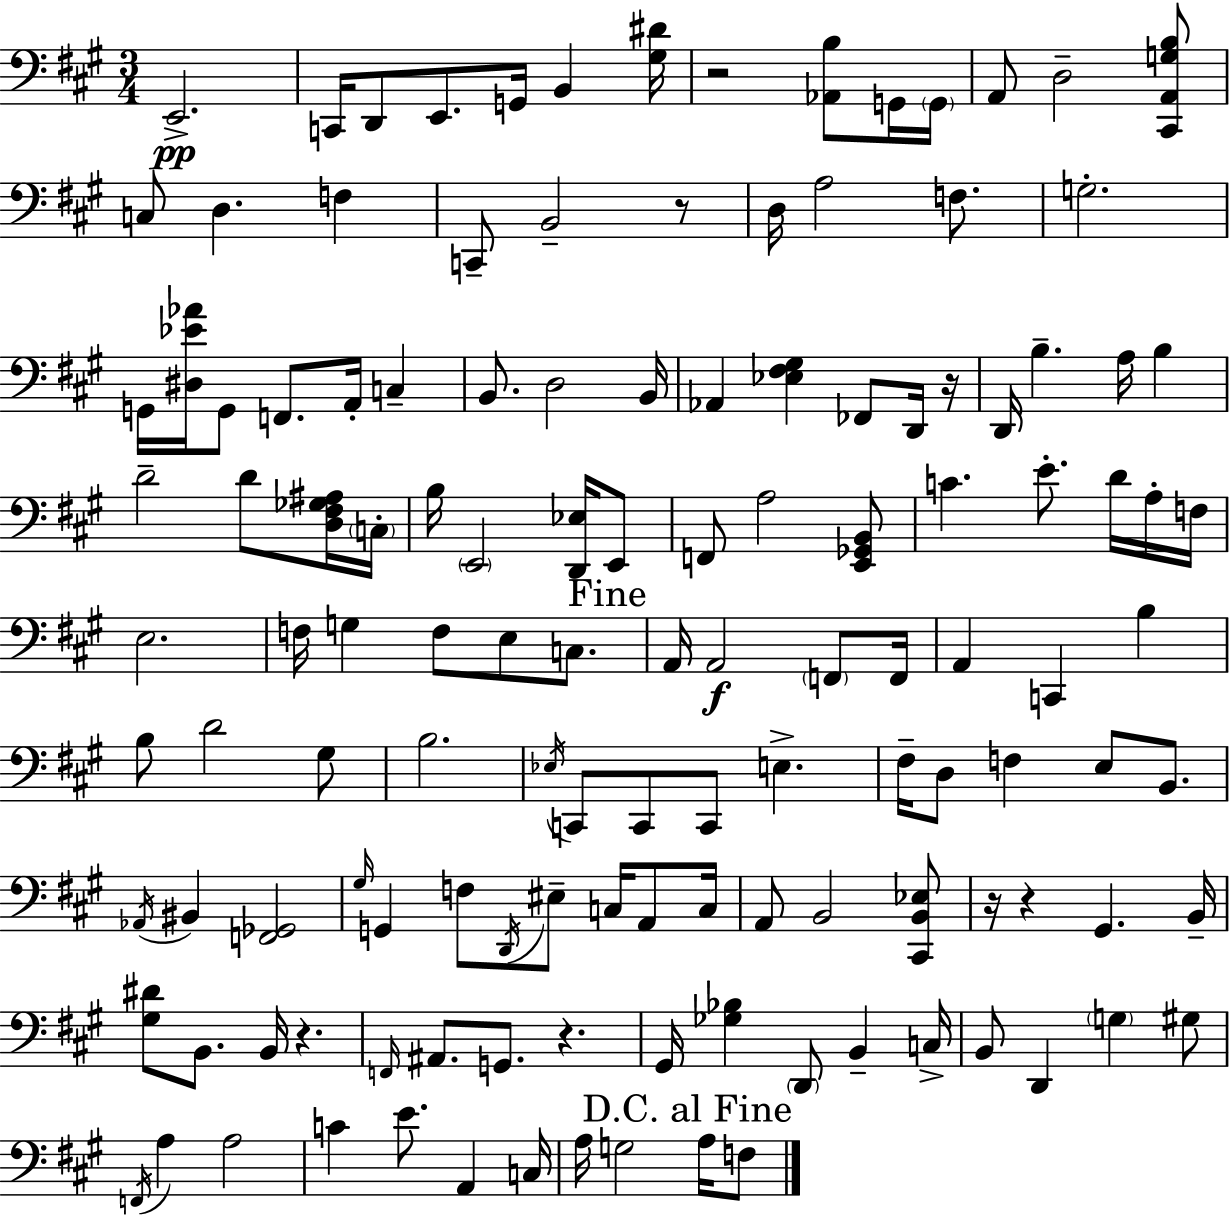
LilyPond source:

{
  \clef bass
  \numericTimeSignature
  \time 3/4
  \key a \major
  e,2.->\pp | c,16 d,8 e,8. g,16 b,4 <gis dis'>16 | r2 <aes, b>8 g,16 \parenthesize g,16 | a,8 d2-- <cis, a, g b>8 | \break c8 d4. f4 | c,8-- b,2-- r8 | d16 a2 f8. | g2.-. | \break g,16 <dis ees' aes'>16 g,8 f,8. a,16-. c4-- | b,8. d2 b,16 | aes,4 <ees fis gis>4 fes,8 d,16 r16 | d,16 b4.-- a16 b4 | \break d'2-- d'8 <d fis ges ais>16 \parenthesize c16-. | b16 \parenthesize e,2 <d, ees>16 e,8 | f,8 a2 <e, ges, b,>8 | c'4. e'8.-. d'16 a16-. f16 | \break e2. | f16 g4 f8 e8 c8. | \once \override Score.RehearsalMark.break-visibility = #begin-of-line-invisible \once \override Score.RehearsalMark.self-alignment-X = #RIGHT \mark "Fine" a,16 a,2\f \parenthesize f,8 f,16 | a,4 c,4 b4 | \break b8 d'2 gis8 | b2. | \acciaccatura { ees16 } c,8 c,8 c,8 e4.-> | fis16-- d8 f4 e8 b,8. | \break \acciaccatura { aes,16 } bis,4 <f, ges,>2 | \grace { gis16 } g,4 f8 \acciaccatura { d,16 } eis8-- c16 a,8 c16 | a,8 b,2 <cis, b, ees>8 | r16 r4 gis,4. b,16-- | \break <gis dis'>8 b,8. b,16 r4. | \grace { f,16 } ais,8. g,8. r4. | gis,16 <ges bes>4 \parenthesize d,8 b,4-- c16-> | b,8 d,4 \parenthesize g4 gis8 | \break \acciaccatura { f,16 } a4 a2 | c'4 e'8. a,4 c16 | a16 g2 a16 f8 | \once \override Score.RehearsalMark.break-visibility = #begin-of-line-invisible \once \override Score.RehearsalMark.self-alignment-X = #RIGHT \mark "D.C. al Fine" \bar "|."
}